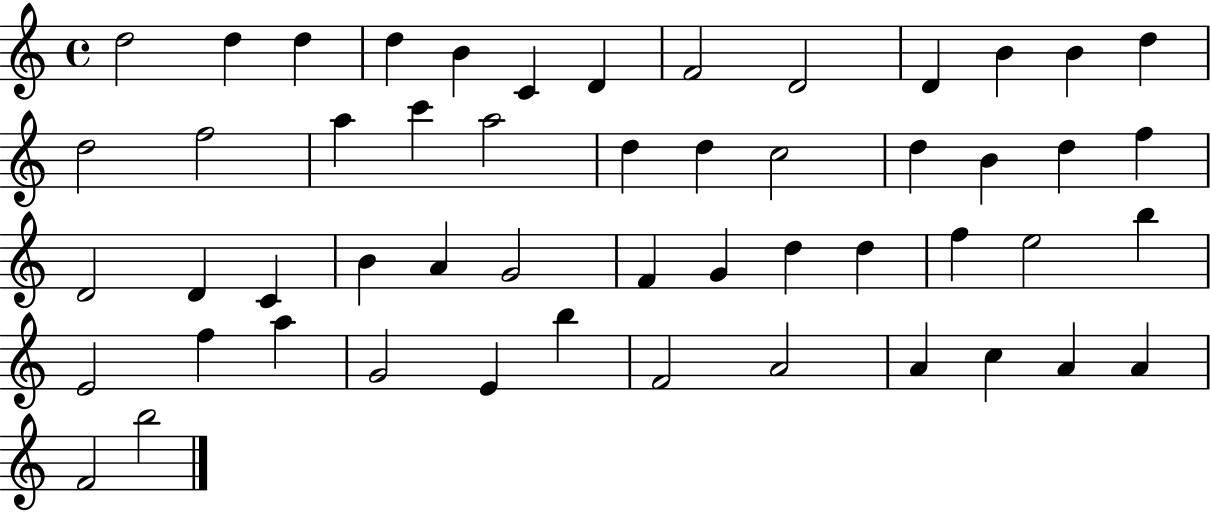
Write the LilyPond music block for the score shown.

{
  \clef treble
  \time 4/4
  \defaultTimeSignature
  \key c \major
  d''2 d''4 d''4 | d''4 b'4 c'4 d'4 | f'2 d'2 | d'4 b'4 b'4 d''4 | \break d''2 f''2 | a''4 c'''4 a''2 | d''4 d''4 c''2 | d''4 b'4 d''4 f''4 | \break d'2 d'4 c'4 | b'4 a'4 g'2 | f'4 g'4 d''4 d''4 | f''4 e''2 b''4 | \break e'2 f''4 a''4 | g'2 e'4 b''4 | f'2 a'2 | a'4 c''4 a'4 a'4 | \break f'2 b''2 | \bar "|."
}